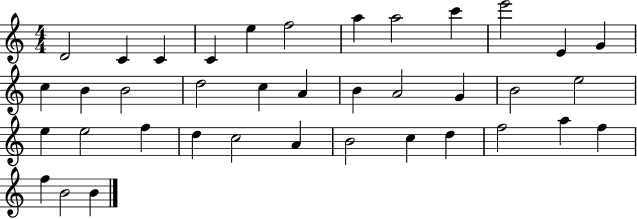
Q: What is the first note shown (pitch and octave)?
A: D4